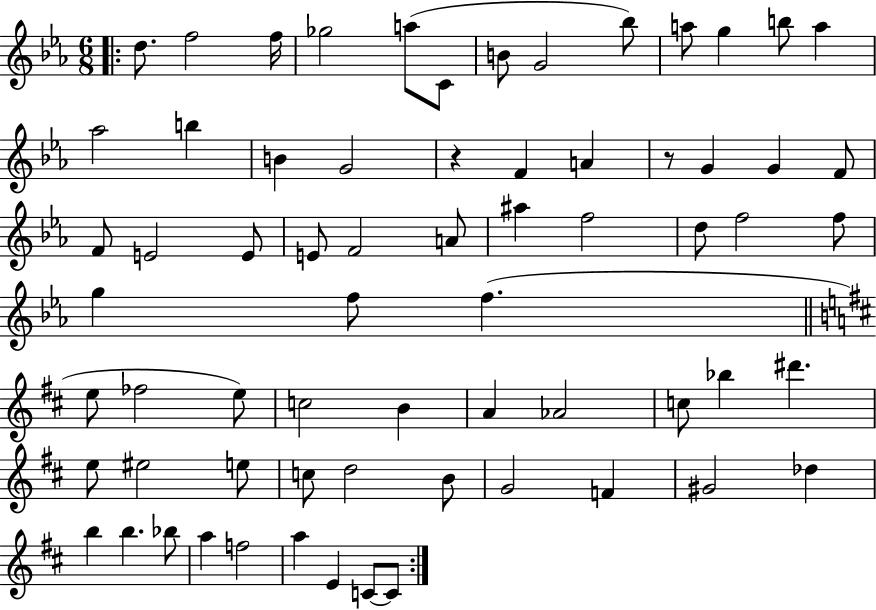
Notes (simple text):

D5/e. F5/h F5/s Gb5/h A5/e C4/e B4/e G4/h Bb5/e A5/e G5/q B5/e A5/q Ab5/h B5/q B4/q G4/h R/q F4/q A4/q R/e G4/q G4/q F4/e F4/e E4/h E4/e E4/e F4/h A4/e A#5/q F5/h D5/e F5/h F5/e G5/q F5/e F5/q. E5/e Fb5/h E5/e C5/h B4/q A4/q Ab4/h C5/e Bb5/q D#6/q. E5/e E#5/h E5/e C5/e D5/h B4/e G4/h F4/q G#4/h Db5/q B5/q B5/q. Bb5/e A5/q F5/h A5/q E4/q C4/e C4/e